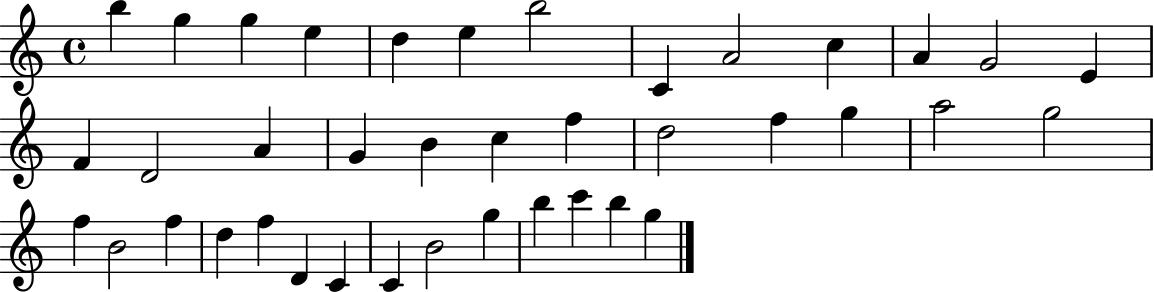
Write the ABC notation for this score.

X:1
T:
M:C
L:1/8
K:C
b2 g2 g2 e2 | d2 e2 b4 | C2 A4 c2 | A2 G4 E2 |
F2 D4 A2 | G2 B2 c2 f2 | d4 f2 g2 | a4 g4 |
f2 B4 f2 | d2 f2 D2 C2 | C2 B4 g2 | b2 c'2 b2 g2 |]